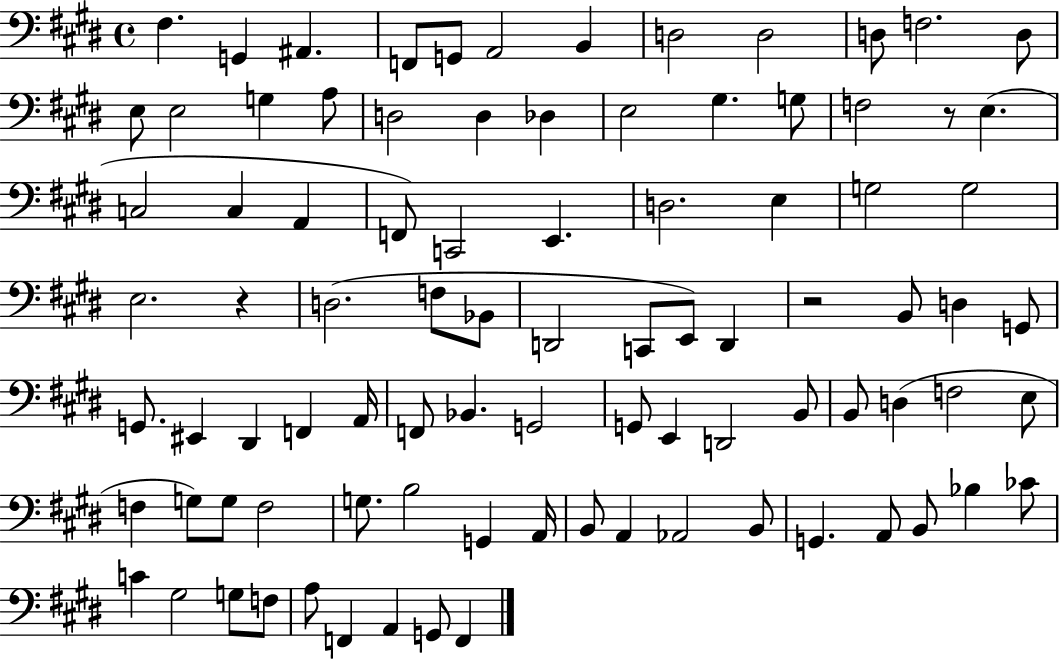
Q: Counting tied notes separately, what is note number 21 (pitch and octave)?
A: G#3